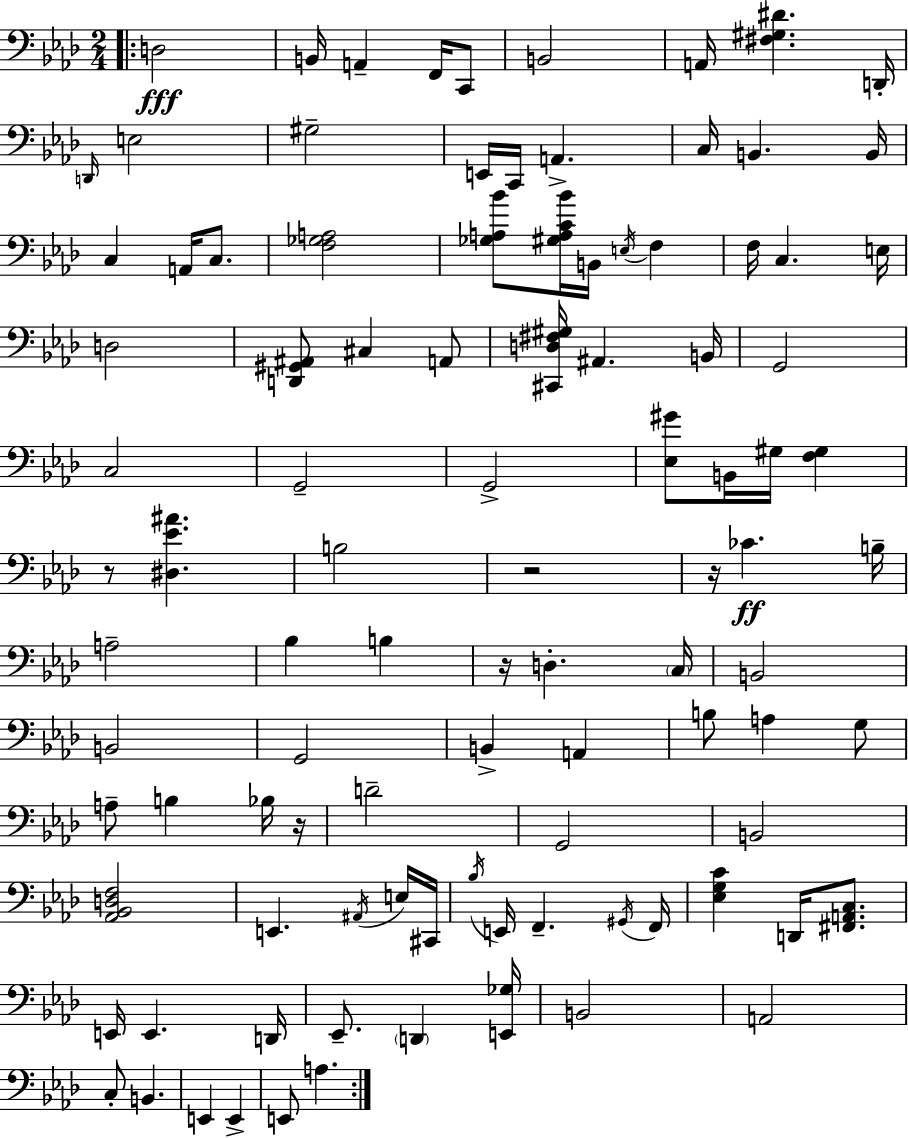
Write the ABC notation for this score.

X:1
T:
M:2/4
L:1/8
K:Ab clef=bass
|: !fff!=D,4 | =B,,/2 !tenuto!=A,,2 F,,/2 C,, | =B,,4 | =A,,/2 [^F,^G,^D]3 .=D,,/2 |
{=D,,/2} =E,4 | !tenuto!^G,4 | =E,,/2 C,,/2 !accent!=A,,3 | C,/2 =B,,3 =B,,/2 |
C,2 =A,,/2 C,3/2 | [F,_G,=A,]4 | [_G,=A,B] [^G,=A,CB]/2 =B,,/2 {/=E,/2} F,2 | F,/2 C,3 =E,/2 |
=D,4 | [=D,,^G,,^A,,] ^C,2 =A,, | [^C,,=D,^F,^G,]/2 ^A,,3 =B,,/2 | G,,4 |
C,4 | !tenuto!G,,4 | !accent!G,,4 | [E,^G] =B,,/2 ^G,/2 [F,^G,]2 |
z [^D,E^A]3 | =B,4 | z4 | z/2 !ff!_C3 !tenuto!=B,/2 |
!tenuto!=A,4 | B,2 =B,2 | z/2 .=D,3 C,/2 | =B,,4 |
=B,,4 | G,,4 | !accent!=B,,2 =A,,2 | =B, =A,2 G, |
!tenuto!=A, =B,2 _B,/2 z/2 | !tenuto!=D4 | G,,4 | =B,,4 |
[A,,B,,=D,F,]4 | =E,,3 {/^A,,/2} =E,/2 ^C,,/2 | {/B,/2} =E,,/2 !tenuto!F,,3 {/^G,,/2} F,,/2 | [E,G,C]2 =D,,/2 [^F,,=A,,C,]3/2 |
=E,,/2 =E,,3 =D,,/2 | !tenuto!E,,3/2 =D,,2 [=E,,_G,]/2 | =B,,4 | =A,,4 |
.C, =B,,3 | =E,,2 !accent!=E,,2 | =E,, =A,3 :|